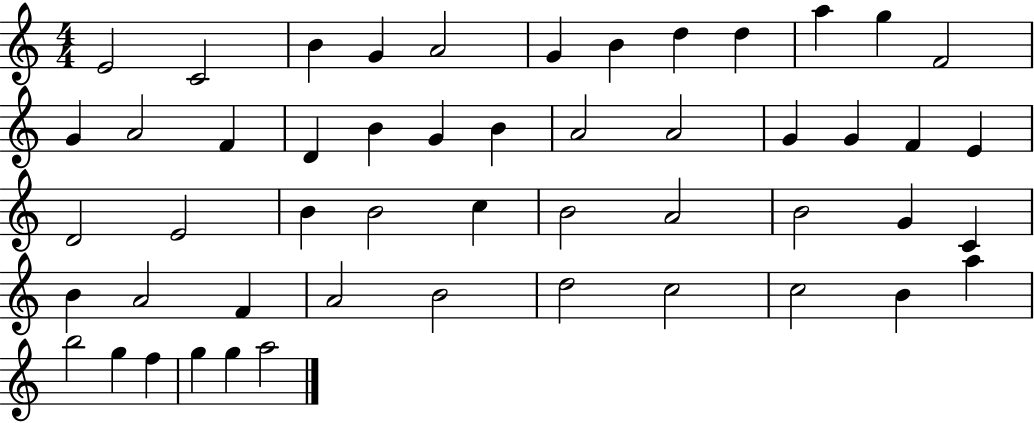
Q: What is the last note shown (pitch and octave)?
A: A5